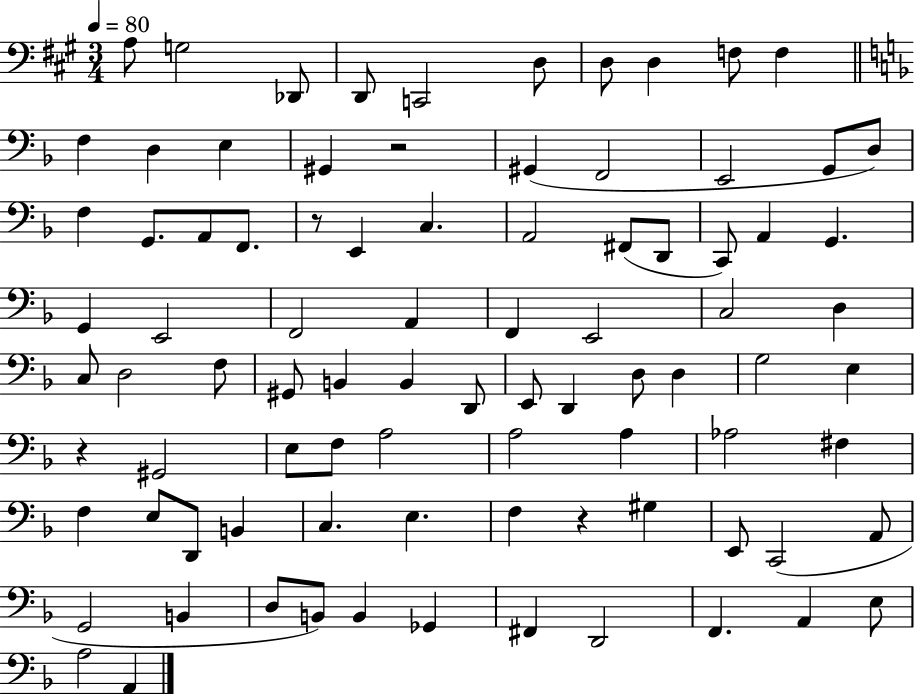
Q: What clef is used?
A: bass